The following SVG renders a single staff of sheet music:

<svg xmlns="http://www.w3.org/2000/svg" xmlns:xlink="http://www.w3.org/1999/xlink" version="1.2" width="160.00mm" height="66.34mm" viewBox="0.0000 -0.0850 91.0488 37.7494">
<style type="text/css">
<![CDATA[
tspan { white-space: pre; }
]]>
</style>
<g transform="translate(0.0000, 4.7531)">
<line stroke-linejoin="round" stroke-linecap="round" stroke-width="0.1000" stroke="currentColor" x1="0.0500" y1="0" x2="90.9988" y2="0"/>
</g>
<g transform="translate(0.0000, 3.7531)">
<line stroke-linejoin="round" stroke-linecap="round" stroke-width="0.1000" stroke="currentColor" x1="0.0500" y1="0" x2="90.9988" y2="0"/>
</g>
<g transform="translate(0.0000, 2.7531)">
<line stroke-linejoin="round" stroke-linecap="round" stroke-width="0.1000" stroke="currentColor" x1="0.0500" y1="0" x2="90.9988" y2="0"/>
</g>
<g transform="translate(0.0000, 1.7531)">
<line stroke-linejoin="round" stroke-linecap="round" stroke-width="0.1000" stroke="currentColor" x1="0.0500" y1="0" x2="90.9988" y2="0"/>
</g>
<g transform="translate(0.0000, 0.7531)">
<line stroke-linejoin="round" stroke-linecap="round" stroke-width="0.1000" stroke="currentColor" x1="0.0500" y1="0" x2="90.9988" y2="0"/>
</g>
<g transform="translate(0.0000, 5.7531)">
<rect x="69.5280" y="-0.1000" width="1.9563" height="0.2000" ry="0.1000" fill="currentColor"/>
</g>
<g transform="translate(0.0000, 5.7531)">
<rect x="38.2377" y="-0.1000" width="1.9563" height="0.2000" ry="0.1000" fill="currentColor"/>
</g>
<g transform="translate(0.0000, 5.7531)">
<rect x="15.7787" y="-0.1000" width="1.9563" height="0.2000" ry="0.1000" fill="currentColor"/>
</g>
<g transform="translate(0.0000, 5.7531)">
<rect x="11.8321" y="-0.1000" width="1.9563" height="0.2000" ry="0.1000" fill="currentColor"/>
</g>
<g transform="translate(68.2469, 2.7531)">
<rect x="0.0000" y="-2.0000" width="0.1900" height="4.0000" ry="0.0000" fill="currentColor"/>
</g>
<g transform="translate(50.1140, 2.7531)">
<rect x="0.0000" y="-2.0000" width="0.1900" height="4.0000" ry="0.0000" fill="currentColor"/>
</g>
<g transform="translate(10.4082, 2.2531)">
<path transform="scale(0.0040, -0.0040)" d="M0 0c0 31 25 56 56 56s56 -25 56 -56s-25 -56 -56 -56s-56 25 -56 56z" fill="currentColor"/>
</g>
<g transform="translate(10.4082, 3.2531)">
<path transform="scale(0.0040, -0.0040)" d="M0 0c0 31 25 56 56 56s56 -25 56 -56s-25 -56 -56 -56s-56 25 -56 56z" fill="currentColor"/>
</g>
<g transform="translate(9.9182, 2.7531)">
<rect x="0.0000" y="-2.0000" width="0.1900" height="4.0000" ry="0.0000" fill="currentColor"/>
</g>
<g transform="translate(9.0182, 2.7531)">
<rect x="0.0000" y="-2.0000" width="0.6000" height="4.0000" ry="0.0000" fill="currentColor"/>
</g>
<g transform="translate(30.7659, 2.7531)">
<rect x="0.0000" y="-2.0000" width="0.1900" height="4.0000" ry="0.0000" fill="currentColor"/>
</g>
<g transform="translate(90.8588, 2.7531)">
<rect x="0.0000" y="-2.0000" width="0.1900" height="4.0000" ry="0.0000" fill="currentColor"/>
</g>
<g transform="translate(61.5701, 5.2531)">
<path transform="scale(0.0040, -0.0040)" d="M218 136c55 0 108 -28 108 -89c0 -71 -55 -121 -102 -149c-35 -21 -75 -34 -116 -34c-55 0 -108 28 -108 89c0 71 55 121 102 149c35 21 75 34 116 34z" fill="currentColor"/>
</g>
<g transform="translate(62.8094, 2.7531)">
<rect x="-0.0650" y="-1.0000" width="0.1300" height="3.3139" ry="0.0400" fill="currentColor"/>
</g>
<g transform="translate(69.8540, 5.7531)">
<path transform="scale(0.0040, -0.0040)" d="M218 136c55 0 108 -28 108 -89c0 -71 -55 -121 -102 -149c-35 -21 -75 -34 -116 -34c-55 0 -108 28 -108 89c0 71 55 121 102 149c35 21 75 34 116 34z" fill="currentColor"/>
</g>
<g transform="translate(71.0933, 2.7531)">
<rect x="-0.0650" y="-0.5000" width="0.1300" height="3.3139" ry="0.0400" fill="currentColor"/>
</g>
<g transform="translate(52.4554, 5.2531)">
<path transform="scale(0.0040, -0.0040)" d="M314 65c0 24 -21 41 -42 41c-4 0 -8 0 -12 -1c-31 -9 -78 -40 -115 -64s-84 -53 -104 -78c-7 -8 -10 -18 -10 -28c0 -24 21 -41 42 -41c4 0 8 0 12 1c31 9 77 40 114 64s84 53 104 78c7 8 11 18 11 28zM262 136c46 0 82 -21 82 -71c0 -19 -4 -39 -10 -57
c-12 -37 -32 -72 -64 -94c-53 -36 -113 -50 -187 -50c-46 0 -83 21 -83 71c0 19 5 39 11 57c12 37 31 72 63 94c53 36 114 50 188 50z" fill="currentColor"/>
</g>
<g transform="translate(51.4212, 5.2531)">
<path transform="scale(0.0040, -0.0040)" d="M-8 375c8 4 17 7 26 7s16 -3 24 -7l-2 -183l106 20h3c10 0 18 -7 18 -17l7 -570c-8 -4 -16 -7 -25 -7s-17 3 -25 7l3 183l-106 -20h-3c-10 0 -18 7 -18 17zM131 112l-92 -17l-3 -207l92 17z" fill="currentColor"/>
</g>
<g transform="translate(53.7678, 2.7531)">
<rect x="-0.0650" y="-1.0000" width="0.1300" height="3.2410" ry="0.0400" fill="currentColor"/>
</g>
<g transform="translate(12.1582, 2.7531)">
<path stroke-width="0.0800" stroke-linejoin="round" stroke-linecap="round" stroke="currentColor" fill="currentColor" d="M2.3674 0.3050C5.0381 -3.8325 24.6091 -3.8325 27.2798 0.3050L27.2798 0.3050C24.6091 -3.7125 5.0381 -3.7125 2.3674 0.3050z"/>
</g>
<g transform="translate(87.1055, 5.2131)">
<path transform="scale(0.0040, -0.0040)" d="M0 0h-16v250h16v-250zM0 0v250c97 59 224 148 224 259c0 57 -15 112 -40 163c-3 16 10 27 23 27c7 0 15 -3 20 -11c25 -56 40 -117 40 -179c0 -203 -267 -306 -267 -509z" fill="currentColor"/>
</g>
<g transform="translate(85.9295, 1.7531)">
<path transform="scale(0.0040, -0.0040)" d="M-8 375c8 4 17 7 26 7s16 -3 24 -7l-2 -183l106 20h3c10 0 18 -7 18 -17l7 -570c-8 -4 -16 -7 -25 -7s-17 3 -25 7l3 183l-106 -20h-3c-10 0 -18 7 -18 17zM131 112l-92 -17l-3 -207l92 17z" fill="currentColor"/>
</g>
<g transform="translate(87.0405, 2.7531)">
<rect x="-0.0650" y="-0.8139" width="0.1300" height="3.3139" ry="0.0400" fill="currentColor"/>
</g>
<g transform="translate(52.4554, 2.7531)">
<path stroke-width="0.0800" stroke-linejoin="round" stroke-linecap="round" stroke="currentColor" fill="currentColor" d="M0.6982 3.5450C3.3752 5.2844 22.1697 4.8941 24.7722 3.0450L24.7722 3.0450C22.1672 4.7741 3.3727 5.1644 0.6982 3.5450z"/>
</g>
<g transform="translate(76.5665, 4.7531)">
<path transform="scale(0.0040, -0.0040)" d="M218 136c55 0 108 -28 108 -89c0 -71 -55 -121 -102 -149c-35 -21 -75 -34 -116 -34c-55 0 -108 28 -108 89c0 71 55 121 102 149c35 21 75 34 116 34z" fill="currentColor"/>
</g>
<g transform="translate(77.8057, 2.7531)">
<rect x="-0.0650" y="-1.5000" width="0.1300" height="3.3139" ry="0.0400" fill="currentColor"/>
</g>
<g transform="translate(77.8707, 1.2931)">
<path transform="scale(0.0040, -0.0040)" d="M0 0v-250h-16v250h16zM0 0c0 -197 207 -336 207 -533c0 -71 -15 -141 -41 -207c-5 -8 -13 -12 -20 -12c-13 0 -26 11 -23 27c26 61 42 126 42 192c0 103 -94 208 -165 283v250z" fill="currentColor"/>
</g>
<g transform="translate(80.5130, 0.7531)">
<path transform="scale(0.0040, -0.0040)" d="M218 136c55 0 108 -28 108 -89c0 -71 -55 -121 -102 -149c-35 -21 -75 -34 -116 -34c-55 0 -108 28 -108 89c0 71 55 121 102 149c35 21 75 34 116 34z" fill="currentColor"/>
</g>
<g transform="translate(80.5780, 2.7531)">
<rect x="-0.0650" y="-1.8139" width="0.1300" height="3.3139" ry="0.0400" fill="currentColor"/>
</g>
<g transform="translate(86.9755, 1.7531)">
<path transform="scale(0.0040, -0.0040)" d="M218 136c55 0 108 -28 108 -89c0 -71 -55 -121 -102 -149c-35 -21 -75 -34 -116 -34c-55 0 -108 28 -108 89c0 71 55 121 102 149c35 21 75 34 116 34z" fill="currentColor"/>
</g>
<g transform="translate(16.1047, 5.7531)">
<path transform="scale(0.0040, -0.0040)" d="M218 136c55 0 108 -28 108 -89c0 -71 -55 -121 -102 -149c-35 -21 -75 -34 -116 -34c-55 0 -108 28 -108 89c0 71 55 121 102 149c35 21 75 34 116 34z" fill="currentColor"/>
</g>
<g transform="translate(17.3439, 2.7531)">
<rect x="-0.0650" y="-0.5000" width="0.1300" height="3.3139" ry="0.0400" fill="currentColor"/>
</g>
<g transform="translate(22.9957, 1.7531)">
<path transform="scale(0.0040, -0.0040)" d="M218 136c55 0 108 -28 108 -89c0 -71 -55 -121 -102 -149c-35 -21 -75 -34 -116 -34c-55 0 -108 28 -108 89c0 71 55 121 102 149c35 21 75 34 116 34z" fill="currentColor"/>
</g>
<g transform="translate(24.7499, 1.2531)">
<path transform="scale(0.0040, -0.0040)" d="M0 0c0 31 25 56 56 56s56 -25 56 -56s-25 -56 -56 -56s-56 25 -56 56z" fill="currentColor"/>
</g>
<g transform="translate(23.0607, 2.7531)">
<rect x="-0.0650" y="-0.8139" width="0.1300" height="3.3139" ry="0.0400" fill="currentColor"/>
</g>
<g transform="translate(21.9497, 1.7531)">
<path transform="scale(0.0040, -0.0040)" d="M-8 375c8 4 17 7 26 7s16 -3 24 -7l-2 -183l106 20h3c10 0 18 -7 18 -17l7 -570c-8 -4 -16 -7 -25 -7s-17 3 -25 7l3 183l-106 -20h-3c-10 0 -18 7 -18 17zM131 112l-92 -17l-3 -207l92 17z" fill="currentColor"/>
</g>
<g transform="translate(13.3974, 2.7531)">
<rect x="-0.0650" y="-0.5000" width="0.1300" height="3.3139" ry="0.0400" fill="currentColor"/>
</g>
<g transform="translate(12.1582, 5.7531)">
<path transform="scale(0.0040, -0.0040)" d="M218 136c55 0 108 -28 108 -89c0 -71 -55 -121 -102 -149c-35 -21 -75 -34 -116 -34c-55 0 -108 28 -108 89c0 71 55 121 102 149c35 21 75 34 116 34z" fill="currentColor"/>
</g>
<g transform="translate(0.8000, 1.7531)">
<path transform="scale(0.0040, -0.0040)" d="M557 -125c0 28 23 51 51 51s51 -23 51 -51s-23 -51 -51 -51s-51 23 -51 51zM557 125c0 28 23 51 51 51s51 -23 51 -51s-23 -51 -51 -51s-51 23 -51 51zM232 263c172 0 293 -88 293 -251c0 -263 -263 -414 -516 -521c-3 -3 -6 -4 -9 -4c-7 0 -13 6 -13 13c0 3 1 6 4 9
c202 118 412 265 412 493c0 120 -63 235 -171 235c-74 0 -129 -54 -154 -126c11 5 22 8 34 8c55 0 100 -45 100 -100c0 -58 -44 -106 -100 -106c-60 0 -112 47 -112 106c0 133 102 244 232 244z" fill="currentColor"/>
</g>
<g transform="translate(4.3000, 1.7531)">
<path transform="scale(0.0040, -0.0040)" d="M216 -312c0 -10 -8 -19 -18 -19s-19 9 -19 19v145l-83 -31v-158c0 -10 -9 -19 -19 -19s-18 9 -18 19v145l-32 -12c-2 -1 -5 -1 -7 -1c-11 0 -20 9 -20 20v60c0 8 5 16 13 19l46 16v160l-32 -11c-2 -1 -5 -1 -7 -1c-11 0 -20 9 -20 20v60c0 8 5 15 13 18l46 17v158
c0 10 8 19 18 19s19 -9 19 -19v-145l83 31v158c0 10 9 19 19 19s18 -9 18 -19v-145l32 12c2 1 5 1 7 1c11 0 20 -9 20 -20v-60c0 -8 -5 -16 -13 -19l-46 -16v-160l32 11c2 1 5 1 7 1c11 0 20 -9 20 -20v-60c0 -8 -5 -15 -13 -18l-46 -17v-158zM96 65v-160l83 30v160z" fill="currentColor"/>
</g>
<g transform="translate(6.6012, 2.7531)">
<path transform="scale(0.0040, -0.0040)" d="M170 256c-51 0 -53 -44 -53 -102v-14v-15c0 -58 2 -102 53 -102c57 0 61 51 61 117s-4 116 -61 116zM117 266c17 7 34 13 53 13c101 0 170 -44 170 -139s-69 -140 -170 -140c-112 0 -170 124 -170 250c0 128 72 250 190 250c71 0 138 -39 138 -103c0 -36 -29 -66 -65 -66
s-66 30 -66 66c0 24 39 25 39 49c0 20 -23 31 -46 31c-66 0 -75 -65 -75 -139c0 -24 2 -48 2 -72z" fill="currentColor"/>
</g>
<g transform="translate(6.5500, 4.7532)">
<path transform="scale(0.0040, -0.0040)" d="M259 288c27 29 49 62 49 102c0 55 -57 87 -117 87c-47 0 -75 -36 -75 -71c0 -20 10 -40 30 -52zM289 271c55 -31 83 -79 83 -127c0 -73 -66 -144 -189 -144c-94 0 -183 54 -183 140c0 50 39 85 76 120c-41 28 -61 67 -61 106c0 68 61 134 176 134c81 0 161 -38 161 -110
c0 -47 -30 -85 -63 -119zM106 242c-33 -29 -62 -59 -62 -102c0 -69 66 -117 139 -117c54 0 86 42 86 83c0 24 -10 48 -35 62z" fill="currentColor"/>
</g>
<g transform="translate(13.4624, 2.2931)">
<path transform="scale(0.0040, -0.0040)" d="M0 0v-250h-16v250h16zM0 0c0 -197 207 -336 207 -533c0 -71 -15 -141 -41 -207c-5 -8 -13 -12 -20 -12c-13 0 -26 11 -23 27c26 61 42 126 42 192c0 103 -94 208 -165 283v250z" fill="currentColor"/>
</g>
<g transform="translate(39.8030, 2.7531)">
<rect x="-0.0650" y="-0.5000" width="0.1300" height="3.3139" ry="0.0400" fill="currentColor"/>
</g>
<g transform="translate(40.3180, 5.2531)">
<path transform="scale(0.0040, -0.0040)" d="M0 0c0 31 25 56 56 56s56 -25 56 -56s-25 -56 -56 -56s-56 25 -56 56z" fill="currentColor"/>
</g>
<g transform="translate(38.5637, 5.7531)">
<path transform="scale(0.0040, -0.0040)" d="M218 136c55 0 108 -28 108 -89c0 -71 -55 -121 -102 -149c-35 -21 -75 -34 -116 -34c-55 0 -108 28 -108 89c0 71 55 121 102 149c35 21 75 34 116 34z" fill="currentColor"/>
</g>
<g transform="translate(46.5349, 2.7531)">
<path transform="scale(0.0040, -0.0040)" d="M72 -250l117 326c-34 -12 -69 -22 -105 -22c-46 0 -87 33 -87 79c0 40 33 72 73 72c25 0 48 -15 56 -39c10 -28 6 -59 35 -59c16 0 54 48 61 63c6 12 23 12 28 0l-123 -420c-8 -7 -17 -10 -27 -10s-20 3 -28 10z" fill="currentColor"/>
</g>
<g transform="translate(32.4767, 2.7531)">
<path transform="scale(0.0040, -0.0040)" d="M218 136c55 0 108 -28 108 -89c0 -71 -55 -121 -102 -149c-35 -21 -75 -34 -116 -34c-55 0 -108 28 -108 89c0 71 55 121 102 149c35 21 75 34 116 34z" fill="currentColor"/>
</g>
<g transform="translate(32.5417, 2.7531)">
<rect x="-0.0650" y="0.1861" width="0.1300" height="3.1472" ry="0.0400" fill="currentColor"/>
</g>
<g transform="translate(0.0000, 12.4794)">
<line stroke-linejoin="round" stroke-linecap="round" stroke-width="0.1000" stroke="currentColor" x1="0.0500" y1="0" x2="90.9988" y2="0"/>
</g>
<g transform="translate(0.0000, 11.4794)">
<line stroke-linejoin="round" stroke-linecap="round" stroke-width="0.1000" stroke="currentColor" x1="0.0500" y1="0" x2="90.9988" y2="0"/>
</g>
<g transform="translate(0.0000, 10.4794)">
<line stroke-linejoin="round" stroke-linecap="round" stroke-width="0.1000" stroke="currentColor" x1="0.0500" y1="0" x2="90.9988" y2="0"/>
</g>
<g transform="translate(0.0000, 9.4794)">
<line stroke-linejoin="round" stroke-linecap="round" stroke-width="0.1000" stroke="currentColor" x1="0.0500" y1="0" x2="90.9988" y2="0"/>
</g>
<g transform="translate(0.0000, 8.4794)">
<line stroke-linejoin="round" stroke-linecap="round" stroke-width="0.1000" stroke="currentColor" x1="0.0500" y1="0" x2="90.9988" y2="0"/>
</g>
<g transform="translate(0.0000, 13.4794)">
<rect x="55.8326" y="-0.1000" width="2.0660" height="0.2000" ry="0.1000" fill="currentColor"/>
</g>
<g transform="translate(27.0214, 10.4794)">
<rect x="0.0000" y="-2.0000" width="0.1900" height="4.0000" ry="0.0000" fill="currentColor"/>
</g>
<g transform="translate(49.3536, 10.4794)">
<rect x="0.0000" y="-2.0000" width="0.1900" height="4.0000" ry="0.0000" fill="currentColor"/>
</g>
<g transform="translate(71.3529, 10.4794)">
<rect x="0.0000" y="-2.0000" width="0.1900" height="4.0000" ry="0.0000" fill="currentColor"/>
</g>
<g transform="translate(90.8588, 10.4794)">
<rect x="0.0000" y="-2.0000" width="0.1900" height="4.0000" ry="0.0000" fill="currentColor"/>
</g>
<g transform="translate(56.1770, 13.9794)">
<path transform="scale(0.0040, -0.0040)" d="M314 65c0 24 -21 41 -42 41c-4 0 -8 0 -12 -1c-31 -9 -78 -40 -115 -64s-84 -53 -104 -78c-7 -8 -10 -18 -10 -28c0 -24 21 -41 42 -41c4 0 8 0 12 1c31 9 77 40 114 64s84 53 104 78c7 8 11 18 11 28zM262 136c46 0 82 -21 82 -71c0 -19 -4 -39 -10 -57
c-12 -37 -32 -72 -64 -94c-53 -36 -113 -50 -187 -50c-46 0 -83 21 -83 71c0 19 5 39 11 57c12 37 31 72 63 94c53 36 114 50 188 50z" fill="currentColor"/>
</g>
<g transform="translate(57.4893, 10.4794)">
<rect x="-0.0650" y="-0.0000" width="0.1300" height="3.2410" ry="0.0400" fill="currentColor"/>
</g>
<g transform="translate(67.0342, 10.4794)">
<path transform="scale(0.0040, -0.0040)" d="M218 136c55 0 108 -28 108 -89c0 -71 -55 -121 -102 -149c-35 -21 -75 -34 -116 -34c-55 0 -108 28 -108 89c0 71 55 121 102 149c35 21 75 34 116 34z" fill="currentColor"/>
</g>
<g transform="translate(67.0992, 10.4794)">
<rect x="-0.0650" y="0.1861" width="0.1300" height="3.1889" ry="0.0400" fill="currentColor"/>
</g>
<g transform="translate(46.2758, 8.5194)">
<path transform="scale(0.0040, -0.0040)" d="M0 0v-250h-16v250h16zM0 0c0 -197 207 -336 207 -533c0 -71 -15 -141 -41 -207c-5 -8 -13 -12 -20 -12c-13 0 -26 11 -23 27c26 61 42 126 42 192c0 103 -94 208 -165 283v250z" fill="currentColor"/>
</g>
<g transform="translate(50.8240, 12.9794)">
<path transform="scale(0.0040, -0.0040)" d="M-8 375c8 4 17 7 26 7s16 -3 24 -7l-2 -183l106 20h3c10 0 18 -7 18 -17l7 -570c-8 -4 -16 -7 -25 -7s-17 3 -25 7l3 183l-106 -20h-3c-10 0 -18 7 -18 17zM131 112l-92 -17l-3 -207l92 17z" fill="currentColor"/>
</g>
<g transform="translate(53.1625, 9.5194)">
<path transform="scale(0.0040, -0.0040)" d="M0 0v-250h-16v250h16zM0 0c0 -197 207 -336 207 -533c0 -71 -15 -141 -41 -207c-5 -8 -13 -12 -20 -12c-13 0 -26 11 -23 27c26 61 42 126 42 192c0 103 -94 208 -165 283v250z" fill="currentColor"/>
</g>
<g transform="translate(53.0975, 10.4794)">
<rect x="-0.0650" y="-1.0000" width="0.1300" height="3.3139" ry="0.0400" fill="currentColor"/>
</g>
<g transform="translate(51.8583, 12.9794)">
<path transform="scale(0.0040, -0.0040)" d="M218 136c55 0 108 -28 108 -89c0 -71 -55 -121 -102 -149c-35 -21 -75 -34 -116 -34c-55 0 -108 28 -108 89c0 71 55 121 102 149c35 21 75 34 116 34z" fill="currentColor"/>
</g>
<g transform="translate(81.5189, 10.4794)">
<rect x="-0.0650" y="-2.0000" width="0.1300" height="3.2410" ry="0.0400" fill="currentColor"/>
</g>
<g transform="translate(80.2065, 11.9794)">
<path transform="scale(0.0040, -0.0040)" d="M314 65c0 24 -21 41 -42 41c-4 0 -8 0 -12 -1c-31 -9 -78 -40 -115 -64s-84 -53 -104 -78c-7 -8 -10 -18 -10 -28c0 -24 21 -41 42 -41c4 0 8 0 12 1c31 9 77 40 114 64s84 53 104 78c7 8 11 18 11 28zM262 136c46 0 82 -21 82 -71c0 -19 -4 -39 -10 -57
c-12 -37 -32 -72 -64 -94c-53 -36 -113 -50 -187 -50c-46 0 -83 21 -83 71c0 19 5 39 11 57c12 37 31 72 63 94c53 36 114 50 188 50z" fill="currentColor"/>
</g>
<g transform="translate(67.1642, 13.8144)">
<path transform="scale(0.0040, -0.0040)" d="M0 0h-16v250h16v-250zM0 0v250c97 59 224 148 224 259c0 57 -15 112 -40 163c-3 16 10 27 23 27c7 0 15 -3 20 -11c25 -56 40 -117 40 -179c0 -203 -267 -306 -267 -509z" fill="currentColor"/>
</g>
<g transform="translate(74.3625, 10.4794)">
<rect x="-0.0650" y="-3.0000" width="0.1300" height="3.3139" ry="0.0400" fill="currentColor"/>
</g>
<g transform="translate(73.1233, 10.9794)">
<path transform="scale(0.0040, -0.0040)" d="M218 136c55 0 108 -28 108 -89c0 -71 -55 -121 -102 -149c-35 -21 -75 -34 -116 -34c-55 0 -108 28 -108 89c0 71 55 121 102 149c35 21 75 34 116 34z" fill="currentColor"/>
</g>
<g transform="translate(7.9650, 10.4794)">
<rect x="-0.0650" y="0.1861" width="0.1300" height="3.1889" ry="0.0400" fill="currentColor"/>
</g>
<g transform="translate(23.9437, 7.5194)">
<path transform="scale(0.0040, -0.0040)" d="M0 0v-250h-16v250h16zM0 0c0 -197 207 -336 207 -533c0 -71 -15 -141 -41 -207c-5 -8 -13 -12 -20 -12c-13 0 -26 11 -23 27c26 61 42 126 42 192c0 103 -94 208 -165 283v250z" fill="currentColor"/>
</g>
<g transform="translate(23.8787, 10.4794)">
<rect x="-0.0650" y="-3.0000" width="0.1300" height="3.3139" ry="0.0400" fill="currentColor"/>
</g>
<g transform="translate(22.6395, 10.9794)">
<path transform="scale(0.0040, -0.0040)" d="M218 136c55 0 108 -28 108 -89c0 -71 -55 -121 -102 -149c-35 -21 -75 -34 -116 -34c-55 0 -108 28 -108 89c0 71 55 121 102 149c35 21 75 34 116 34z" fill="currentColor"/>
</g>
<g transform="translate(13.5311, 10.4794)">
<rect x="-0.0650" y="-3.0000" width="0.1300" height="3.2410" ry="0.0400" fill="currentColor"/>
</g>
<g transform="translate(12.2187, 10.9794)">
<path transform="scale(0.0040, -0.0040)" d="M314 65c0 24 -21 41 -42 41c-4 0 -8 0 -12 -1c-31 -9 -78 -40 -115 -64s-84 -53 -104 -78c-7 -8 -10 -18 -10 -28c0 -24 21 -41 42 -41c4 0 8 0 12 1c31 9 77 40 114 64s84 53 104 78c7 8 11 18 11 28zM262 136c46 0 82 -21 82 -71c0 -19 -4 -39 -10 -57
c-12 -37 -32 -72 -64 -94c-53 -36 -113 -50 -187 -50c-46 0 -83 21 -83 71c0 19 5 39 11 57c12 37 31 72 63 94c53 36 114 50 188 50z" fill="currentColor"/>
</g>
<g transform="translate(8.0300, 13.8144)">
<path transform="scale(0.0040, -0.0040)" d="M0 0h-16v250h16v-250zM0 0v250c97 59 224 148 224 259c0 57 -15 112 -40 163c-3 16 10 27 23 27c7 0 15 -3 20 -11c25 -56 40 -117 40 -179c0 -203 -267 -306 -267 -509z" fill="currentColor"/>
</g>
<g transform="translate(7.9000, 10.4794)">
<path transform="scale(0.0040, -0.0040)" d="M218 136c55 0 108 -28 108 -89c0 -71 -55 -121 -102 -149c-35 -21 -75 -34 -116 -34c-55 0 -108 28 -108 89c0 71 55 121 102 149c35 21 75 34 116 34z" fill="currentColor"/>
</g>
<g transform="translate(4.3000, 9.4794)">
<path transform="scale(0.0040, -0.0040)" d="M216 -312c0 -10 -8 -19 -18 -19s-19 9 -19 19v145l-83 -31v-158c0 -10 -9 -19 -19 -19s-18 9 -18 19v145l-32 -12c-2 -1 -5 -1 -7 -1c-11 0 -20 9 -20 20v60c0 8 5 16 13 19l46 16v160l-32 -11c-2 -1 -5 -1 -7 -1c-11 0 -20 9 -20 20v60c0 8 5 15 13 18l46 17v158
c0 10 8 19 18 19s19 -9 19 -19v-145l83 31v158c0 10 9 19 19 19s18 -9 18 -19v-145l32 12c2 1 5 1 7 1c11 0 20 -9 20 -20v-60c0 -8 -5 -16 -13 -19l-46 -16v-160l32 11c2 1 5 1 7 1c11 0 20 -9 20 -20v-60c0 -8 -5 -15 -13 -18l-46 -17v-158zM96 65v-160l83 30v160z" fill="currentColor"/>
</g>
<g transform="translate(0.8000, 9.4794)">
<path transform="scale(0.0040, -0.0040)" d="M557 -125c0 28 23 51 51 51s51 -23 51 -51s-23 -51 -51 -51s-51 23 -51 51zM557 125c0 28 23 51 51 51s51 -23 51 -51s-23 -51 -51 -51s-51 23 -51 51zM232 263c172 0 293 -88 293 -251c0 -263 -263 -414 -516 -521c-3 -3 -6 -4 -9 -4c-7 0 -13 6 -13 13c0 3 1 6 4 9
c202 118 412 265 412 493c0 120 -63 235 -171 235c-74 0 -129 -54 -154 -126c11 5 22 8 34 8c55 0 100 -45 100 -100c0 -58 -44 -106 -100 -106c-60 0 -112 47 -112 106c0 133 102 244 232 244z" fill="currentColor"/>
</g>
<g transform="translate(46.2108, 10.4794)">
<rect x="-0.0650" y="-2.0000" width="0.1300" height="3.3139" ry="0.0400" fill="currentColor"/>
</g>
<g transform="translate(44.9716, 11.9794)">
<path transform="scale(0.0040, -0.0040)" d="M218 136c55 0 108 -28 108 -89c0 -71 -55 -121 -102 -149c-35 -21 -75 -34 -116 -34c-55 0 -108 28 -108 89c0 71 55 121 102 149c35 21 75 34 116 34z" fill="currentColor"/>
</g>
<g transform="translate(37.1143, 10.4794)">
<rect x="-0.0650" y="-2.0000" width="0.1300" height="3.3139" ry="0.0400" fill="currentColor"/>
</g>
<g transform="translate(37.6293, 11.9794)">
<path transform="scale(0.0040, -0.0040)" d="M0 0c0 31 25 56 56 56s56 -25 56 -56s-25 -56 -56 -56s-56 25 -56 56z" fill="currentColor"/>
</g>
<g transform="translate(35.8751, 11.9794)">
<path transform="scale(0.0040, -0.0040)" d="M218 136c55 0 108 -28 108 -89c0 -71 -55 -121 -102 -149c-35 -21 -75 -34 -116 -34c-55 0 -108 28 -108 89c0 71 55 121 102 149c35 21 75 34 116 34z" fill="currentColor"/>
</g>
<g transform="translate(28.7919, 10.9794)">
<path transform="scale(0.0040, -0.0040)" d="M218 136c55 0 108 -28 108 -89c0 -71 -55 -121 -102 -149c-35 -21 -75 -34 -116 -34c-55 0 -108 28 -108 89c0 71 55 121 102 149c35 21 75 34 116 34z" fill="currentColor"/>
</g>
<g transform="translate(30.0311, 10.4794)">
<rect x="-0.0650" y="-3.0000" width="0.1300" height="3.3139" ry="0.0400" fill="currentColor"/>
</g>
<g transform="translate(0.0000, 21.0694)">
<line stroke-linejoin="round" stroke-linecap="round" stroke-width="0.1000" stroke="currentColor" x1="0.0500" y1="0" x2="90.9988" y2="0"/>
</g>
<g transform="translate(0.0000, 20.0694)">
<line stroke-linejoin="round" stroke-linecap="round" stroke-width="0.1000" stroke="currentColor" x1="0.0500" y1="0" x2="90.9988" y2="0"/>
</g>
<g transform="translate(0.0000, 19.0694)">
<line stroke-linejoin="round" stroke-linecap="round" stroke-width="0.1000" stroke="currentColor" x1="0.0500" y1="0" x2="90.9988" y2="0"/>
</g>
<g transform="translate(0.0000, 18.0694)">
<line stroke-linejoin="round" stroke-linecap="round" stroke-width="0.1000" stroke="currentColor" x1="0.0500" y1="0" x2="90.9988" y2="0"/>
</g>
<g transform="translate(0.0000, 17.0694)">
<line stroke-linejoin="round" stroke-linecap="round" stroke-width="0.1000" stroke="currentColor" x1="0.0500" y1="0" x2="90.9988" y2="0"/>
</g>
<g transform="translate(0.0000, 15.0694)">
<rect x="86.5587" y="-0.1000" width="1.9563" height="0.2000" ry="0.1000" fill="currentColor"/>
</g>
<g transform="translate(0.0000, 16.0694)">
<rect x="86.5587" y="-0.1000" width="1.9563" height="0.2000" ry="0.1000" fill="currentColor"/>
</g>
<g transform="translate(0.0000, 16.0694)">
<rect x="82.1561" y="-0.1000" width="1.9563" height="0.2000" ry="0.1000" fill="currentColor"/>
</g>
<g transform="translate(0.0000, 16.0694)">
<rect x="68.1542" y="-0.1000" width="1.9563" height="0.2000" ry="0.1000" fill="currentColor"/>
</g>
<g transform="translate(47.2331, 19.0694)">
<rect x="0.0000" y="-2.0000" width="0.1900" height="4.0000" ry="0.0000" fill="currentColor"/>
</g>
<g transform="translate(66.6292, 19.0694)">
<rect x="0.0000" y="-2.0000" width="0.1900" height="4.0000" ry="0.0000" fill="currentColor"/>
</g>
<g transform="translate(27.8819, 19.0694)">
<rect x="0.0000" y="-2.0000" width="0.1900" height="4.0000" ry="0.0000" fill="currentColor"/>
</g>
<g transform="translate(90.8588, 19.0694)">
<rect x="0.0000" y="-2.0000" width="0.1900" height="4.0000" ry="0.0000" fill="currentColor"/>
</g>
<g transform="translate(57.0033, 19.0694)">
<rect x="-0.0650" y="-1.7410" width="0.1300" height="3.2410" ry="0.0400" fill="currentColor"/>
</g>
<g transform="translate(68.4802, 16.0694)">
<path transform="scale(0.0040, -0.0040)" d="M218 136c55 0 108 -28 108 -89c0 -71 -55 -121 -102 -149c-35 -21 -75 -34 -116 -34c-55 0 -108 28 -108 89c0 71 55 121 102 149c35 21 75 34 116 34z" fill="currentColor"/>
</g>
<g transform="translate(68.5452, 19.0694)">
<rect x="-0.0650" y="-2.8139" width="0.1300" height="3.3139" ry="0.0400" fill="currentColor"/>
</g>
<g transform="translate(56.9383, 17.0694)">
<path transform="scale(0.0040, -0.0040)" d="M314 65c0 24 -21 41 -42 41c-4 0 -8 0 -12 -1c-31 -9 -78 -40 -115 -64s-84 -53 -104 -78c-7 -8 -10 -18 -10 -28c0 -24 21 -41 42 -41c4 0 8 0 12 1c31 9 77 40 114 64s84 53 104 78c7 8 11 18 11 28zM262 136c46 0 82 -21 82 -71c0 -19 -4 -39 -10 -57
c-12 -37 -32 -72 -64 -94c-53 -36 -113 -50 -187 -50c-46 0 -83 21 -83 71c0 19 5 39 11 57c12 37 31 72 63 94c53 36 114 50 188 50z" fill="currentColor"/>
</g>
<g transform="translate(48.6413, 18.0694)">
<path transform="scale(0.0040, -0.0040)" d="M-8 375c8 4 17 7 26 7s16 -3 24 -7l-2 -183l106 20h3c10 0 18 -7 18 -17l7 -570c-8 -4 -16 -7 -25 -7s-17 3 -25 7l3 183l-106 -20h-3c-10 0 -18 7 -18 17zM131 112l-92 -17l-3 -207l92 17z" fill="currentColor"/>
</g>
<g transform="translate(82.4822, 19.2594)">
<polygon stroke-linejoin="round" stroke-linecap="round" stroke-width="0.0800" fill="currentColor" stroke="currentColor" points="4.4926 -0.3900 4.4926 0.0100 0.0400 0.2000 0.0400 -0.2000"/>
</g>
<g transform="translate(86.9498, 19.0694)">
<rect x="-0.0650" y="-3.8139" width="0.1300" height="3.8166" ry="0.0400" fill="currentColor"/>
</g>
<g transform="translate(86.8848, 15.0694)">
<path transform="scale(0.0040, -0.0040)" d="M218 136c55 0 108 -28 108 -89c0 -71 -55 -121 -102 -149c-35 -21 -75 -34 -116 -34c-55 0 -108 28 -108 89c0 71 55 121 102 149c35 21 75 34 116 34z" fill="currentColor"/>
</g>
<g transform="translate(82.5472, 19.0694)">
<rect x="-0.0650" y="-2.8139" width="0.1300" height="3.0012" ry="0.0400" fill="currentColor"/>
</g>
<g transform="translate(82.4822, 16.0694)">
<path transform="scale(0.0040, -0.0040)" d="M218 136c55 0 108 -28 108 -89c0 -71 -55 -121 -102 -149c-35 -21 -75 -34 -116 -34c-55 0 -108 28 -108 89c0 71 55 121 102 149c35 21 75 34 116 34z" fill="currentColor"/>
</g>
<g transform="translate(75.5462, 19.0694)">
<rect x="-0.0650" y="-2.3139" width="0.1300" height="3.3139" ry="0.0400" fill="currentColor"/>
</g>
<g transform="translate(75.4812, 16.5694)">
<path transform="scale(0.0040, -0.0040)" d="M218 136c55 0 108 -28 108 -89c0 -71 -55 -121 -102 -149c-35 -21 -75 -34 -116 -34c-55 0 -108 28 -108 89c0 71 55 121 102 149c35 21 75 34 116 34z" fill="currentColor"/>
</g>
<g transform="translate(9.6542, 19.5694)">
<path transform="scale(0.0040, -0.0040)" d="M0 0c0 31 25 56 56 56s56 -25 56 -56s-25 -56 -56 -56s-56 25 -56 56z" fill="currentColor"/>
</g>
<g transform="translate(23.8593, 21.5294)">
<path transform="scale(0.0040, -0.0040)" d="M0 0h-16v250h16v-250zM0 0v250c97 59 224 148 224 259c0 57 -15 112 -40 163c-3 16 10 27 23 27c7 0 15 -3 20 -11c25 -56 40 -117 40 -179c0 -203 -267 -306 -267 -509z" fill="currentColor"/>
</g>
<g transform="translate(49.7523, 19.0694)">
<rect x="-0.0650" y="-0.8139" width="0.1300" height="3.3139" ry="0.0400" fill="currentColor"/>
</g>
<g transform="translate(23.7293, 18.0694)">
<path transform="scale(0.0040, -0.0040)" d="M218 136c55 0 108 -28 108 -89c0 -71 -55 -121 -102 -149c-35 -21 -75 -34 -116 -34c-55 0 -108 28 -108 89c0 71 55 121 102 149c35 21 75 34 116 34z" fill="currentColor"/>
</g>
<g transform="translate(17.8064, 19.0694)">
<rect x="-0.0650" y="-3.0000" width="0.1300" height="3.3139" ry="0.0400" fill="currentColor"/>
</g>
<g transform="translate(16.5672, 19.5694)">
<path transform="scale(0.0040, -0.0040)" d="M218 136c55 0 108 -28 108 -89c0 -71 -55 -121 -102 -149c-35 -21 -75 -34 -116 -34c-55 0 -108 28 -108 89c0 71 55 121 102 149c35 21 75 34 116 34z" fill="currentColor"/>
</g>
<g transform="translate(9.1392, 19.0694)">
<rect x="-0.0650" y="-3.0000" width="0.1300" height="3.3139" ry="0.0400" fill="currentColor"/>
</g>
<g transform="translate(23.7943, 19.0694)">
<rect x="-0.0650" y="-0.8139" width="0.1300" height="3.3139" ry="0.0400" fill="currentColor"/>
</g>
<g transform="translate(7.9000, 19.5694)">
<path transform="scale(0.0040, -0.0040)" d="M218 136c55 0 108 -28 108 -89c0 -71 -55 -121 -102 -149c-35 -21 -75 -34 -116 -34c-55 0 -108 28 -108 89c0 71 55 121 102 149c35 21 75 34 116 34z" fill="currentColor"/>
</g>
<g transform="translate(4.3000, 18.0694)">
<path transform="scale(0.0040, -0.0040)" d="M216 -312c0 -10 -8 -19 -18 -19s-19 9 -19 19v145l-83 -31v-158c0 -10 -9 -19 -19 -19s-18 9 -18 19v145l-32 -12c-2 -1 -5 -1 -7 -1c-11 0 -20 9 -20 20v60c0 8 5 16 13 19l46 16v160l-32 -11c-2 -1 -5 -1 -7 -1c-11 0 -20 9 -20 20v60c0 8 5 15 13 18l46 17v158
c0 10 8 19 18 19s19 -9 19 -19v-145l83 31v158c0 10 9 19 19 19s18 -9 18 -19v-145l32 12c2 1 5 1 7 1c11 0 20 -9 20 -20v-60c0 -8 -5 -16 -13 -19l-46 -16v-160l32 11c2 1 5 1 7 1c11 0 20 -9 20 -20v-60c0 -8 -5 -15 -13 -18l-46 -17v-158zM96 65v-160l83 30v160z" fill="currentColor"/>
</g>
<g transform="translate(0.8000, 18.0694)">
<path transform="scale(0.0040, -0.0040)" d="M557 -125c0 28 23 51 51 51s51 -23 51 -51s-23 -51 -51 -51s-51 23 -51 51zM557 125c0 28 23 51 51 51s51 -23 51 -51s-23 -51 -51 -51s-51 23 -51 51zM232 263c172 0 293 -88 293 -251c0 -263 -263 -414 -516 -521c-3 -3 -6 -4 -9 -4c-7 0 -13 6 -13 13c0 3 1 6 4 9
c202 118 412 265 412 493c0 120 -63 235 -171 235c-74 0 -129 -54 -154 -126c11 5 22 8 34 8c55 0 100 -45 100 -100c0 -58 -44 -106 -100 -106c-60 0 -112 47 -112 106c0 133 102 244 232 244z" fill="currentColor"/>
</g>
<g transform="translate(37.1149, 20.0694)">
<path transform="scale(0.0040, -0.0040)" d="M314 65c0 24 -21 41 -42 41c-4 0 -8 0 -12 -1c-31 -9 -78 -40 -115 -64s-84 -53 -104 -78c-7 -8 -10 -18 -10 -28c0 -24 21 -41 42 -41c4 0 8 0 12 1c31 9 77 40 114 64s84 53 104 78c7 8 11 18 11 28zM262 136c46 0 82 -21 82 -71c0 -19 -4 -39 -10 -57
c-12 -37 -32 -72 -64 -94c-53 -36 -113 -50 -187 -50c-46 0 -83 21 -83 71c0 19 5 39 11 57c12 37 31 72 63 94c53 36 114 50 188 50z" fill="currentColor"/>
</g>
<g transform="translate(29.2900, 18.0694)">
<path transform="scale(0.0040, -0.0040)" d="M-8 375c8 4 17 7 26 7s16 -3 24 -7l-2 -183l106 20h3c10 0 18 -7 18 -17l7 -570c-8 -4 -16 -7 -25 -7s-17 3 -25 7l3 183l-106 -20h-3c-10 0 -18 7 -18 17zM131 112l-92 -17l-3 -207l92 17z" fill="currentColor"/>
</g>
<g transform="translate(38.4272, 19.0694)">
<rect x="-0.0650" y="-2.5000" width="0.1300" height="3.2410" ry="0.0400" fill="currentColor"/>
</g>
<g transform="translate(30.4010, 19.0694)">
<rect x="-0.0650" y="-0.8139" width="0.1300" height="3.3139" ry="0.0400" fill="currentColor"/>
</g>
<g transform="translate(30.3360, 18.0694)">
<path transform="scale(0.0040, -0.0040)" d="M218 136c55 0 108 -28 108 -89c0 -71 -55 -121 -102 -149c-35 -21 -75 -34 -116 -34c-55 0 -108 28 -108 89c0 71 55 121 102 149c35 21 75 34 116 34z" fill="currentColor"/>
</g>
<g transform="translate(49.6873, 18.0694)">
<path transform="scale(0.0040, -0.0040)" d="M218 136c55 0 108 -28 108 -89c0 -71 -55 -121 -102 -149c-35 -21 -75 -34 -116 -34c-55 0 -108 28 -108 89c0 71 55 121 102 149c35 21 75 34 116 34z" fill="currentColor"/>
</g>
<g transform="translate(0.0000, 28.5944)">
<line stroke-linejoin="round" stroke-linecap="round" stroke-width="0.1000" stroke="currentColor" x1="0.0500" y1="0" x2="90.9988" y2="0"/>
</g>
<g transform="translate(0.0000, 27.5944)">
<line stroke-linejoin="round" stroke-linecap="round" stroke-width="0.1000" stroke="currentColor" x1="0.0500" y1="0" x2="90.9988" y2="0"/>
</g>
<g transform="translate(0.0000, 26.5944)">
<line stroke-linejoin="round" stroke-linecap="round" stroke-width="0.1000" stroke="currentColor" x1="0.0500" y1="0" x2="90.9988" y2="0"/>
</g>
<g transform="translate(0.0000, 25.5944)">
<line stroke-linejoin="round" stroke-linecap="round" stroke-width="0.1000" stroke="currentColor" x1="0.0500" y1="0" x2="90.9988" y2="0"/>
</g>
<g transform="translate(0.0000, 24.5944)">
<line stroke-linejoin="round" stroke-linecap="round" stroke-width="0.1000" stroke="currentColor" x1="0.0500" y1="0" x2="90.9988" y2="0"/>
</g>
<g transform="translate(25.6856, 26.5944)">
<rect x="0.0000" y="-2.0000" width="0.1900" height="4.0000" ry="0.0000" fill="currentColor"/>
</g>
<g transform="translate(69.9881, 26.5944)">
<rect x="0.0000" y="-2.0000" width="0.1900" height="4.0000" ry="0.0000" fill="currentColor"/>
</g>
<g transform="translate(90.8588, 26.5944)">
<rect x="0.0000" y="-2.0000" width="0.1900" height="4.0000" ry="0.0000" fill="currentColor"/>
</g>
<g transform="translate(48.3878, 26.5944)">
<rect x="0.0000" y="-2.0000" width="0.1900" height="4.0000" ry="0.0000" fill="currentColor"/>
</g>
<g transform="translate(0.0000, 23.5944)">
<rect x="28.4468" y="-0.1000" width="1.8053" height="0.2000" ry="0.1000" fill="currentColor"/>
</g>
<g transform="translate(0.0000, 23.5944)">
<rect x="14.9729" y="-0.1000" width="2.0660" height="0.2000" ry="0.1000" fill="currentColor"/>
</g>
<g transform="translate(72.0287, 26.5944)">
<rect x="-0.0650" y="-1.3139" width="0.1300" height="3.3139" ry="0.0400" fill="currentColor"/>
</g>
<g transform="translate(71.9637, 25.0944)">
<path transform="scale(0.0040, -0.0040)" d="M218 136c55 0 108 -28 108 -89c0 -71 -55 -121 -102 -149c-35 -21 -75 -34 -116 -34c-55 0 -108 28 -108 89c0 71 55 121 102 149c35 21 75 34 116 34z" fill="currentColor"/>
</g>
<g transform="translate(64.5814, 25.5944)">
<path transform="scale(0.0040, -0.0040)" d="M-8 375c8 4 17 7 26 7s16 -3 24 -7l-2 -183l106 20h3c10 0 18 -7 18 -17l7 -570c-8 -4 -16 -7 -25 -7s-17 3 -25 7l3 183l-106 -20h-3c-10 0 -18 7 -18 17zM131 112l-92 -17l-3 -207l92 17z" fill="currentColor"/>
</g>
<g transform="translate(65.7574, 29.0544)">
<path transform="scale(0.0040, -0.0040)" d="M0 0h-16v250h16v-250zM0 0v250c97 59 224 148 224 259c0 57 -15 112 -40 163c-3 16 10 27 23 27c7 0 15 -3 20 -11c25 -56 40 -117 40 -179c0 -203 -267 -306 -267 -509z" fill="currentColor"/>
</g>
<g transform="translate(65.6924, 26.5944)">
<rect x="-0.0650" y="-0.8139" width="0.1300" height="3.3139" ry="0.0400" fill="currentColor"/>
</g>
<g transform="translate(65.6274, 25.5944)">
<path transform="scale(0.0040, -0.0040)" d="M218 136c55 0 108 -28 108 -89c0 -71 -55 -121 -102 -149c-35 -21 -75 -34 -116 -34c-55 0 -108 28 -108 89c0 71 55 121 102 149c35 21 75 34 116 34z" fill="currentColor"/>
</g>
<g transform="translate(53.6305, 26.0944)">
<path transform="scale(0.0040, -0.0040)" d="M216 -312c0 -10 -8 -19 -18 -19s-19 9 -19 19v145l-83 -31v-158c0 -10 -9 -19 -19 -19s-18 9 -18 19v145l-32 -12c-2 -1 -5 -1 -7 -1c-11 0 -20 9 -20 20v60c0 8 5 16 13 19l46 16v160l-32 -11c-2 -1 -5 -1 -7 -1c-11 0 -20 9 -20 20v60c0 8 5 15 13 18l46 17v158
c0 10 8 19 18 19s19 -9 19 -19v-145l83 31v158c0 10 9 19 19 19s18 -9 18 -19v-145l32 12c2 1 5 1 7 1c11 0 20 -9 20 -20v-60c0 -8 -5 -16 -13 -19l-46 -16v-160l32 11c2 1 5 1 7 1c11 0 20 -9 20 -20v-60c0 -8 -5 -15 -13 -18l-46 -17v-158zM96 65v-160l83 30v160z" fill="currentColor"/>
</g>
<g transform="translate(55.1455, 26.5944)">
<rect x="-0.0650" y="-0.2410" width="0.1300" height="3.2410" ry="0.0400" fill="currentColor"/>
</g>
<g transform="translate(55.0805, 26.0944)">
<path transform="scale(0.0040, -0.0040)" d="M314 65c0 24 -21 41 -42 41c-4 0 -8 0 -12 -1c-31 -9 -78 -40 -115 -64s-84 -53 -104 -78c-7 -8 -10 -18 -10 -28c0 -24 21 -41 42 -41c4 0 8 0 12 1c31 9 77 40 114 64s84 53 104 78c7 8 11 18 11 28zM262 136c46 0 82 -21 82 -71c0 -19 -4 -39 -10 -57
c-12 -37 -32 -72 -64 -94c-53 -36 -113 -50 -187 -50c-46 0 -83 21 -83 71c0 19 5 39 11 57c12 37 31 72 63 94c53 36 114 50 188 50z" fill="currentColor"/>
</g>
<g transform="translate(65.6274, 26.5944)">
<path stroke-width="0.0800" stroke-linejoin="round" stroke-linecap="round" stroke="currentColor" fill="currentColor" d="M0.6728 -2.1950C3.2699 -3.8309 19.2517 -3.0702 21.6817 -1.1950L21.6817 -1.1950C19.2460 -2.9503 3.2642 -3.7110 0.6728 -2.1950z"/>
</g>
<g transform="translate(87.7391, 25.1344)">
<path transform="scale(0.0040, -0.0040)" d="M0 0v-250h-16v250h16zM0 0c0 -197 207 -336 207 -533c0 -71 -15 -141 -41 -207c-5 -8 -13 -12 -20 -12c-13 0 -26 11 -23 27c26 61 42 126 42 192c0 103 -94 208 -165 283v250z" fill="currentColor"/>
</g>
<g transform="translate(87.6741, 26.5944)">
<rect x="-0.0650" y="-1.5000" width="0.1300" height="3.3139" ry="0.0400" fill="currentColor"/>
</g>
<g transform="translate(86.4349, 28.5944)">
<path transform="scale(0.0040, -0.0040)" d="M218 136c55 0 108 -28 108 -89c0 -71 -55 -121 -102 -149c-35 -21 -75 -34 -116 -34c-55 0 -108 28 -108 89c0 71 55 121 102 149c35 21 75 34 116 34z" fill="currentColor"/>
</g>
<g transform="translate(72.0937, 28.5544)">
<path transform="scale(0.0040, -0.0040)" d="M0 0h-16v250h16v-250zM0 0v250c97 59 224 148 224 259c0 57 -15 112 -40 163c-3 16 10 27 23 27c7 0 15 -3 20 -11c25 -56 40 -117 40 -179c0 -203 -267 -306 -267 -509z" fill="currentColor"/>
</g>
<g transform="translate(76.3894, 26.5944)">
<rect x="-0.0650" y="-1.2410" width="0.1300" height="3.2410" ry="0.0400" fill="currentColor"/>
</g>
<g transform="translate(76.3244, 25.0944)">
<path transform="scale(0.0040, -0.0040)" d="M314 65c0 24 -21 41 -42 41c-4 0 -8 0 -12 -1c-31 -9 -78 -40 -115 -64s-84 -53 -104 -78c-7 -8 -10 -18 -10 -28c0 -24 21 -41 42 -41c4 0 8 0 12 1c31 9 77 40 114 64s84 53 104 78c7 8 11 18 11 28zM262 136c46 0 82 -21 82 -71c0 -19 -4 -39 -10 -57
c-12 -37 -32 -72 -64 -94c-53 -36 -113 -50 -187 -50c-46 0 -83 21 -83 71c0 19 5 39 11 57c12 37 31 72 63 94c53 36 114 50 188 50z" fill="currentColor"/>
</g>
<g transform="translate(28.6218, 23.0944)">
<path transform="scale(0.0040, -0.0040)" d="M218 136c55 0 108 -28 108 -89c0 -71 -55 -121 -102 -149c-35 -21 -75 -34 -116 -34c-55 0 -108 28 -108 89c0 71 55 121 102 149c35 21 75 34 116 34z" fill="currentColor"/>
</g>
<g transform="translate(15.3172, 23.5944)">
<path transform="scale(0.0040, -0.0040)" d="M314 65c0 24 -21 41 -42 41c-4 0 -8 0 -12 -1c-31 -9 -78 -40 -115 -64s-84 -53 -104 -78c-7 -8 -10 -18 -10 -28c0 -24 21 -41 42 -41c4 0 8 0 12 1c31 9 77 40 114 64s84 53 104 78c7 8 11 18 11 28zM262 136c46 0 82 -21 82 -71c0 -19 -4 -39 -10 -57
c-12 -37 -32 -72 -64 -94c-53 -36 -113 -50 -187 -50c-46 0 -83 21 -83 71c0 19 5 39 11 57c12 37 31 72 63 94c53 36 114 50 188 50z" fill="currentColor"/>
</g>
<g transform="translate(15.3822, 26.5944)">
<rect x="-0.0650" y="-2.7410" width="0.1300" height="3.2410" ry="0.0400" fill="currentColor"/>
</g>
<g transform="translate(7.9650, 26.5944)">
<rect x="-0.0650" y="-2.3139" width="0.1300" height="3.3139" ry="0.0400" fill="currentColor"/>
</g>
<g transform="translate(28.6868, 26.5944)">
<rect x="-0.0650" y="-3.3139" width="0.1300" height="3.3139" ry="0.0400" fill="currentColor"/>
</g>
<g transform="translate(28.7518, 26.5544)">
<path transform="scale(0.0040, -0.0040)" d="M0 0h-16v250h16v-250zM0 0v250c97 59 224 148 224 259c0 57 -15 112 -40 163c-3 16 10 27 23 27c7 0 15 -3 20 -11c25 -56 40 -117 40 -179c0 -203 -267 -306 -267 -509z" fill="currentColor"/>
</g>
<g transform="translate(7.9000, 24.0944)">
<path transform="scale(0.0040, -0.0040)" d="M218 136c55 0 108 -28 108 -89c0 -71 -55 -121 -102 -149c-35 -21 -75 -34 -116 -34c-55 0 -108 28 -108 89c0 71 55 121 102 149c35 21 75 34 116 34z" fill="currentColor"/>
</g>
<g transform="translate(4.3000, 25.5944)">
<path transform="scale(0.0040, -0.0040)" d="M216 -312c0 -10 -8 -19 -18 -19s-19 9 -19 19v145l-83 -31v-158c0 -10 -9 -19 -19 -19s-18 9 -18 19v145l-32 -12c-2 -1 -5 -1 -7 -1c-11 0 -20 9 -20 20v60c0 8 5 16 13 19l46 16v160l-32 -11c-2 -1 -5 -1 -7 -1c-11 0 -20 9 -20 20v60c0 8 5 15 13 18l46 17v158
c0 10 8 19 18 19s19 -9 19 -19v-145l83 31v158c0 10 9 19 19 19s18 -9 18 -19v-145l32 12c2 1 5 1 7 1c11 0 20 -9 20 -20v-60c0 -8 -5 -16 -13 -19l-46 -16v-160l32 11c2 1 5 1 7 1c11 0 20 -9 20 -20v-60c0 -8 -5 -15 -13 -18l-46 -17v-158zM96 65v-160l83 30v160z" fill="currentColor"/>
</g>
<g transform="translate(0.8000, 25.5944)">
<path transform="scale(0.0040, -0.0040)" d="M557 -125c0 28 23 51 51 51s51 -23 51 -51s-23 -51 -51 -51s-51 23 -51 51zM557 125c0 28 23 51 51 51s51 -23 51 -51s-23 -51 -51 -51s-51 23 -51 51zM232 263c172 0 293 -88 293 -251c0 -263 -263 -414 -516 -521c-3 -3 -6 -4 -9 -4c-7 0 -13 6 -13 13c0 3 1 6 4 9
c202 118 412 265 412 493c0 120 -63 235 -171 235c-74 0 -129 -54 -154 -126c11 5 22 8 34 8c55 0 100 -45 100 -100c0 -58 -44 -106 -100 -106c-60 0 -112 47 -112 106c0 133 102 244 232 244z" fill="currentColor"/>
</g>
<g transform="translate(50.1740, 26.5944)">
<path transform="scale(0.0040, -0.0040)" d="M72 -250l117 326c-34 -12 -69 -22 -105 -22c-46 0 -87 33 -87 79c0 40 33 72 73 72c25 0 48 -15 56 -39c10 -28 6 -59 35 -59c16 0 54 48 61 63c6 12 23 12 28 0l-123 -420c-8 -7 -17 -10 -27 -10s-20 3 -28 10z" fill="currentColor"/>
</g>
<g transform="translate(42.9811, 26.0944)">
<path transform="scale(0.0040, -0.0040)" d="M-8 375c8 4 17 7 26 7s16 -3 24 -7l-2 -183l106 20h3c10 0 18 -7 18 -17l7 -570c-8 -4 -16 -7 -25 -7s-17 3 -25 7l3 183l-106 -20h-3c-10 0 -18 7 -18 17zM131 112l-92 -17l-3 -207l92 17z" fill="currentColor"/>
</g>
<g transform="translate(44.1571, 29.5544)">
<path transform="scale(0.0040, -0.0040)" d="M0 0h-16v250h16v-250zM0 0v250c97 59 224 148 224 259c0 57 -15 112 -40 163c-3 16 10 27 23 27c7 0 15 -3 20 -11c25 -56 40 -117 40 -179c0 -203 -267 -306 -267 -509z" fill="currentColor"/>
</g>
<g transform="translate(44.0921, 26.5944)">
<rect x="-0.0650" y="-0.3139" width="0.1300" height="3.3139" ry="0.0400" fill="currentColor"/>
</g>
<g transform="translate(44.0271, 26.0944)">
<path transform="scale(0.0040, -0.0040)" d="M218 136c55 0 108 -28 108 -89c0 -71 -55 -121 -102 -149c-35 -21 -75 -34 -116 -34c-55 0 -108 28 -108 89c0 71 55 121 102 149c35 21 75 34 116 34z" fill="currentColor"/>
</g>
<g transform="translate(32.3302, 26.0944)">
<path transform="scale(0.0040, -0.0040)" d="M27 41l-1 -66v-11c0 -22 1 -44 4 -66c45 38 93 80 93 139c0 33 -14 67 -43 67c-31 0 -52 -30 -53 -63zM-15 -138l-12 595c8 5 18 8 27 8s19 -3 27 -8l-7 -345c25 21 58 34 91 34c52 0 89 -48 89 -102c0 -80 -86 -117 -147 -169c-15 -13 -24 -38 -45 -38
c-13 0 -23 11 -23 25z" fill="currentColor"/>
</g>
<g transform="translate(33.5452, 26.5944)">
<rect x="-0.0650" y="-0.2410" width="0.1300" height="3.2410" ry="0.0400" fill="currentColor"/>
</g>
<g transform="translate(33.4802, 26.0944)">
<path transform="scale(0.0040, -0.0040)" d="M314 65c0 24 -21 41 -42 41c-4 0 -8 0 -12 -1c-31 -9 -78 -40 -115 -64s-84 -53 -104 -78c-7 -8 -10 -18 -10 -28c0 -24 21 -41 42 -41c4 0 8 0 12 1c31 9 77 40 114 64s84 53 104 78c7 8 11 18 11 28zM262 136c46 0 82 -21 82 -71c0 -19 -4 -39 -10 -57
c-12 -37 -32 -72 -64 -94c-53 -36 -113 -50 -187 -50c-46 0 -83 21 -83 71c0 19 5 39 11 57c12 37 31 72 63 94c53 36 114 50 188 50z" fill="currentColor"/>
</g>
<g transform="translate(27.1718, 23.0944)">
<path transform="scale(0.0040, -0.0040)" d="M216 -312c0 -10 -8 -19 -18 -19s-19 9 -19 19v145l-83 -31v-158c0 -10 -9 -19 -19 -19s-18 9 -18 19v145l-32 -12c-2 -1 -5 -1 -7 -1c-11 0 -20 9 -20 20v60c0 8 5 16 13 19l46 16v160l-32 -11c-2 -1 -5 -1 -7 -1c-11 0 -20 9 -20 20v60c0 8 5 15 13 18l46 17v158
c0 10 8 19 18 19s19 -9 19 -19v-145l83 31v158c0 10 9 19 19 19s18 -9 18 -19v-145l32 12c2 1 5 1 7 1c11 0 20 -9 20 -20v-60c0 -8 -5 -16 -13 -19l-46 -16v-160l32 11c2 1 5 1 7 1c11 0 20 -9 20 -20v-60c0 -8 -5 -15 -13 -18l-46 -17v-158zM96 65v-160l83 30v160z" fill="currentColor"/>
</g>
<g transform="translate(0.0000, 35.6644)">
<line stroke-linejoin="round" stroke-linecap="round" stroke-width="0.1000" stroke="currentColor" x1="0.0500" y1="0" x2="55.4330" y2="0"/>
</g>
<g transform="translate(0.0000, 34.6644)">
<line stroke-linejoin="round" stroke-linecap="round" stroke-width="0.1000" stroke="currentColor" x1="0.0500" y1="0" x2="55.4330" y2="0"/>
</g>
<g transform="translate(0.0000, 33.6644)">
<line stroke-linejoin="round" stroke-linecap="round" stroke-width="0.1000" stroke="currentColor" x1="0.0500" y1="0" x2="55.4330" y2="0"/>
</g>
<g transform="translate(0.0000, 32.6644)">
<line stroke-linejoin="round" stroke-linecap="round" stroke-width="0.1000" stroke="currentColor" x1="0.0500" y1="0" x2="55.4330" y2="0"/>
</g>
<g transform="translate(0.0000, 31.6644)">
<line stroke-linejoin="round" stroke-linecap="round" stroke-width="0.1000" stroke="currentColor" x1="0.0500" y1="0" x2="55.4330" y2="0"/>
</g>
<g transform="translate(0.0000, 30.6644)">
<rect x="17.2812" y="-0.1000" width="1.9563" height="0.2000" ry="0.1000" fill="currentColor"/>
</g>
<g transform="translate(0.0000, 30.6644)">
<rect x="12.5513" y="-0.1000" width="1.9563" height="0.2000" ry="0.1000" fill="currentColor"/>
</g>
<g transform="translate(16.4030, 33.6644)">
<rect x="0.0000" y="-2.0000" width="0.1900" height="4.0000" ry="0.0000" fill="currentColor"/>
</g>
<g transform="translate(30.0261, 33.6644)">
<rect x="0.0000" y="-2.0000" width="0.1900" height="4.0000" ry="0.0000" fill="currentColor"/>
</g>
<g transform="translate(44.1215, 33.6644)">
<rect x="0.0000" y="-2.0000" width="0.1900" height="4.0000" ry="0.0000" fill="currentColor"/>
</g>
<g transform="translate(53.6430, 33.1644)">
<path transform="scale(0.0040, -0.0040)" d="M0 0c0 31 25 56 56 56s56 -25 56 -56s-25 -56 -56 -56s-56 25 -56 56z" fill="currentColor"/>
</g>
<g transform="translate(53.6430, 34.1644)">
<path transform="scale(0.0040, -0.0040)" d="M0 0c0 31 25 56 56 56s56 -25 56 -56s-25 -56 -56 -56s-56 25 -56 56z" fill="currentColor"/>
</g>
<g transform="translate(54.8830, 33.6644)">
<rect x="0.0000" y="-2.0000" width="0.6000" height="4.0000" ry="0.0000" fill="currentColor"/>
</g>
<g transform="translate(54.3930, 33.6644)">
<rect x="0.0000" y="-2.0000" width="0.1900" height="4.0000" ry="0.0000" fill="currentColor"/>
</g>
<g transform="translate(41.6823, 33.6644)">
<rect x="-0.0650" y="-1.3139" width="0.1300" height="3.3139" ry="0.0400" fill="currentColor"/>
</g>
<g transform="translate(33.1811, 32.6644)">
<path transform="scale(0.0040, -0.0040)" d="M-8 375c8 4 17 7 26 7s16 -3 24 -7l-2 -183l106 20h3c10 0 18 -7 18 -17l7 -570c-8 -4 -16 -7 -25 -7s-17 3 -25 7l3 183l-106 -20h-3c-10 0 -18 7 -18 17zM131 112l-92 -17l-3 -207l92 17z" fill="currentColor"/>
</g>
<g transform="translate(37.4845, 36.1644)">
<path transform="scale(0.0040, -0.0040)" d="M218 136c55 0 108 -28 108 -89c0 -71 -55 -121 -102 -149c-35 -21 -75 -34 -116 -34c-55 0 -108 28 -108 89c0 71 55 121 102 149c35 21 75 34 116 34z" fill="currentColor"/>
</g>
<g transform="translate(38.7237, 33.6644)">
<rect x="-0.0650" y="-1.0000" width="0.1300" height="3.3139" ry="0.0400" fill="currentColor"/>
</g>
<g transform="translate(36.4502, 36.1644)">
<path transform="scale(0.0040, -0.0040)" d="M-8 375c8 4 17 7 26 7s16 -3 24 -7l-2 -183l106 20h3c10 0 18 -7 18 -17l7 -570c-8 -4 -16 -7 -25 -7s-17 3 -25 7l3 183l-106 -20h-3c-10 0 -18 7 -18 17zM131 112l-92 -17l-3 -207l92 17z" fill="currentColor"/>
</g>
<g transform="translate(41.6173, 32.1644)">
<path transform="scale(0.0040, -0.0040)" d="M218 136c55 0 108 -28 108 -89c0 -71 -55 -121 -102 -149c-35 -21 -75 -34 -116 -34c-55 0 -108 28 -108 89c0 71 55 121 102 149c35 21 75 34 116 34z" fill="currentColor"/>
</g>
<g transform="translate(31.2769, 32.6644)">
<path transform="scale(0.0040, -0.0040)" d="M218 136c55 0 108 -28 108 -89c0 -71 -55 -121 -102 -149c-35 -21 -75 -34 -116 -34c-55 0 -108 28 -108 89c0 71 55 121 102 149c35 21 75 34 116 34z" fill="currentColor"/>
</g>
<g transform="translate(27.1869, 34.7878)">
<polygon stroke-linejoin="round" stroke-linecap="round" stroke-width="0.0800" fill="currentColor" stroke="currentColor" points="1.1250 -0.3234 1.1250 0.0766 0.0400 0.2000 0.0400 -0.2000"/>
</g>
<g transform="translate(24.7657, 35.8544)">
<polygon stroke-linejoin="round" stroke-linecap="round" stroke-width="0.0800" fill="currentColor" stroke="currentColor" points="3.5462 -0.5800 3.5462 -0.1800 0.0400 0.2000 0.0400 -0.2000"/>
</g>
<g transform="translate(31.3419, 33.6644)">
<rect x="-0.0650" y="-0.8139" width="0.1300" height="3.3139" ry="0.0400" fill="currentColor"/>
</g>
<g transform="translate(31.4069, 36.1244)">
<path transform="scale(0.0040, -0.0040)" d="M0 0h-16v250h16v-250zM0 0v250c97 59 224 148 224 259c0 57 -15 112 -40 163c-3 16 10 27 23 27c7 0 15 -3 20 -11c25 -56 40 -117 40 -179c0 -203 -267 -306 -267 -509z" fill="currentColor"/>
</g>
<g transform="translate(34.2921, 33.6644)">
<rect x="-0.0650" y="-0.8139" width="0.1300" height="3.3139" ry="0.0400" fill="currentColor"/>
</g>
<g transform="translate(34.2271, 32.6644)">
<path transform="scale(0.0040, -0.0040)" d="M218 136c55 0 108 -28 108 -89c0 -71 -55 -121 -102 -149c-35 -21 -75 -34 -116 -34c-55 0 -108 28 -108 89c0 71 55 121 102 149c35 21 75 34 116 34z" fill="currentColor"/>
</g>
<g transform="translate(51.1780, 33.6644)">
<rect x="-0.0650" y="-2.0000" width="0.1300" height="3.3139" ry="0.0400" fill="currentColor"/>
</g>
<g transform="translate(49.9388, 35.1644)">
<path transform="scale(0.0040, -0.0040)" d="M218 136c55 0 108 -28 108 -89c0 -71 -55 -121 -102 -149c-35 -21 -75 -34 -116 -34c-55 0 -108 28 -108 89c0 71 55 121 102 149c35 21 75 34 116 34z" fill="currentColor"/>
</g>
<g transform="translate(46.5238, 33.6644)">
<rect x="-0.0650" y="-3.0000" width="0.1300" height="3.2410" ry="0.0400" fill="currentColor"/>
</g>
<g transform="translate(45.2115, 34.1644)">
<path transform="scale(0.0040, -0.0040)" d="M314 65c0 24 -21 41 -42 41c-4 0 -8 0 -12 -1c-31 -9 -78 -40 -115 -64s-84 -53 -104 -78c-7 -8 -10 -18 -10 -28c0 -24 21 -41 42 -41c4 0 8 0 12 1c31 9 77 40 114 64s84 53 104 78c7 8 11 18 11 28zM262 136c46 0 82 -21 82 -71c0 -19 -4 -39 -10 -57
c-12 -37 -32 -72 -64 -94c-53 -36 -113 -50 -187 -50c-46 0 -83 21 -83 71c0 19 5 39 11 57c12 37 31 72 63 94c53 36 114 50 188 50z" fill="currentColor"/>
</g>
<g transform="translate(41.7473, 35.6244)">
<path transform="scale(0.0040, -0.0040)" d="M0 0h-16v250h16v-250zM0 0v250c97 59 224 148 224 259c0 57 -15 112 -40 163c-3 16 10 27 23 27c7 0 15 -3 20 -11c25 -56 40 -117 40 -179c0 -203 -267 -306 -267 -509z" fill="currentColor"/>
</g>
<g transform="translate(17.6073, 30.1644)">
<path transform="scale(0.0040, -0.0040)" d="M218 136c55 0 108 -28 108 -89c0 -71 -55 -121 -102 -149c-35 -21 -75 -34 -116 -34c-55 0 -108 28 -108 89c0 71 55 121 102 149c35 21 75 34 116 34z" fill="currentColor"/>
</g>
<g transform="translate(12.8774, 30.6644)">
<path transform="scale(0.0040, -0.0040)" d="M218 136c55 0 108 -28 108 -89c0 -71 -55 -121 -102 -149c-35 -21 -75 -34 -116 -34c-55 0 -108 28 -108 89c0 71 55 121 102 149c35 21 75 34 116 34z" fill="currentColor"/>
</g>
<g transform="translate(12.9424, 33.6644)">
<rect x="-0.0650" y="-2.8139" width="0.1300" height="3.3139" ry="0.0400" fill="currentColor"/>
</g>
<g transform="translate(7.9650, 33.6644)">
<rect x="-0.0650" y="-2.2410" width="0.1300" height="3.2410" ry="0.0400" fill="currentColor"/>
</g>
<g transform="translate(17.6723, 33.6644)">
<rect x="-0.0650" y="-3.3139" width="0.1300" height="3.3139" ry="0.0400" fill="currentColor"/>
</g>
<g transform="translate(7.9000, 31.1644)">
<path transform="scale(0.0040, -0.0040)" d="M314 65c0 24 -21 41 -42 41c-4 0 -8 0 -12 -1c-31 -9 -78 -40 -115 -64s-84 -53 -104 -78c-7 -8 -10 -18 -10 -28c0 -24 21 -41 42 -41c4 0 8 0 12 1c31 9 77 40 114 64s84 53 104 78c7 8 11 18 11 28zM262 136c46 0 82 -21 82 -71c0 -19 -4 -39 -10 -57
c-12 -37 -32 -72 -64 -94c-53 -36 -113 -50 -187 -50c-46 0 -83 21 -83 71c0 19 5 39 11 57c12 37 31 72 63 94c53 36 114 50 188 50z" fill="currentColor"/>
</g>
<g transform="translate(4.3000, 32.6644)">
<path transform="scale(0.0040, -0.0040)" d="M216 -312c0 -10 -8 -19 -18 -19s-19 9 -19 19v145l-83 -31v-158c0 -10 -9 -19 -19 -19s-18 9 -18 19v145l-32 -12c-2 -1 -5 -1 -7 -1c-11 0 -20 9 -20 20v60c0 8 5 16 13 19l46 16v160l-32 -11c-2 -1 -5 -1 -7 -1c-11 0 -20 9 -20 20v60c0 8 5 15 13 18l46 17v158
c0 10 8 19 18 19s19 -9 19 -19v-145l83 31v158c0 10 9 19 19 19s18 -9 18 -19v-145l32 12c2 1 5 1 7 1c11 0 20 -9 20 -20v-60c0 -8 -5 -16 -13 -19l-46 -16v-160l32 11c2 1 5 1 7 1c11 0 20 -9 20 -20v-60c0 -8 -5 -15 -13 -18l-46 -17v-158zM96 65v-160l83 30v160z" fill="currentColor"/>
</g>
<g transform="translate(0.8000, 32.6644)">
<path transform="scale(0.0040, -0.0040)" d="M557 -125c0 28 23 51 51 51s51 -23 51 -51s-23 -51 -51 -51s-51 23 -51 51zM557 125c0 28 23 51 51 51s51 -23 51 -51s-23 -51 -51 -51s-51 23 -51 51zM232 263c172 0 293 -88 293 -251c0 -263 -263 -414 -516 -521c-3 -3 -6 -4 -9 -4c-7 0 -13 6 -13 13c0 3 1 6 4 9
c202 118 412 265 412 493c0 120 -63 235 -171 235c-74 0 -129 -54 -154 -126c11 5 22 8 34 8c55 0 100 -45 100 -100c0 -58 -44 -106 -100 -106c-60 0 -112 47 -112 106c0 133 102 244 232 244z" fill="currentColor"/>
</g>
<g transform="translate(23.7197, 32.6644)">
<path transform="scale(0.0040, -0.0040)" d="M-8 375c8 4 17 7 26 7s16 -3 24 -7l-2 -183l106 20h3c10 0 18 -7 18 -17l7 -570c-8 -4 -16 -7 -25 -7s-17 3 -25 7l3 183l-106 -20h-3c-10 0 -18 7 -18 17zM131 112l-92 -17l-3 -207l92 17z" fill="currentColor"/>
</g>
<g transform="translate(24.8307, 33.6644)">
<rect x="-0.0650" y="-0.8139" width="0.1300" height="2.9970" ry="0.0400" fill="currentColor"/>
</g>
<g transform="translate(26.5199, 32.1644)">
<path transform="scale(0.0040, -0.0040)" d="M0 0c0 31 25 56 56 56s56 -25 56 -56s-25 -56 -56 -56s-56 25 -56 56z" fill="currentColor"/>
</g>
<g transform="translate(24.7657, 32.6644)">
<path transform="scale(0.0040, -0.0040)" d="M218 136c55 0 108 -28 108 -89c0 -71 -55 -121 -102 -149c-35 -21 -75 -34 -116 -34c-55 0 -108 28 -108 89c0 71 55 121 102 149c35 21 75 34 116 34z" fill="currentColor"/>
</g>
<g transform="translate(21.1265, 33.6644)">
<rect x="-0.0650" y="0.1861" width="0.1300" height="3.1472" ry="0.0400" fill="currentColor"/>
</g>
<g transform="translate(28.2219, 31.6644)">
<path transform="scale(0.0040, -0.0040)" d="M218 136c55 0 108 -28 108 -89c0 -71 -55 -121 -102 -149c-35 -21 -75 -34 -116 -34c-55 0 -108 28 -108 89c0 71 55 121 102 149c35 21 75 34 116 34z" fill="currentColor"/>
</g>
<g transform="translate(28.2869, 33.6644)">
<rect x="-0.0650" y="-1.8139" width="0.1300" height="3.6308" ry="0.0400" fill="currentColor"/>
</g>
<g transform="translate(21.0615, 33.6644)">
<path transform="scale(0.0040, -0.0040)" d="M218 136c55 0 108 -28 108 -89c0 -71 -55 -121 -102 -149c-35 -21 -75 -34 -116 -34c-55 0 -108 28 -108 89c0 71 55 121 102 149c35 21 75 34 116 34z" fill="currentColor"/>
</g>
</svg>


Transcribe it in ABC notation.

X:1
T:
M:6/8
L:1/8
K:G clef=bass
|: (E,, E,,2 =F,3 | D,2 E,,3) z | (=F,,4 =F,,2 | E,,2 G,,) A,2 =F, |
D, C,4 C, | C,2 A,,3 A,, | =F,, D,,4 D, | C,2 A,,4 |
C,3 C,2 F, | =F,2 B,,4 | =F,2 A,4 | C2 B,2 C E |
B,2 C4 | ^D _E,4 =E, | z ^E,4 (=F, | G, G,4 G,,) |
B,4 C2 | D2 D,2 =F,3/2 A,/2 | F, =F,2 =F,,2 G, | C,4 A,,2 :|